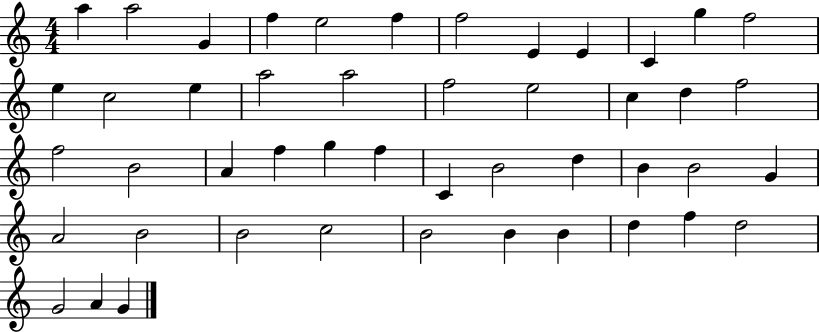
X:1
T:
M:4/4
L:1/8
K:C
a2 a4 G2 | f2 e4 f2 | f4 E2 E2 | C2 g2 f4 |
e2 c4 e2 | a4 a4 | f4 e4 | c2 d2 f4 |
f4 B4 | A2 f2 g2 f2 | C2 B4 d2 | B2 B4 G2 |
A4 B4 | B4 c4 | B4 B2 B2 | d2 f2 d4 |
G4 A2 G2 |]